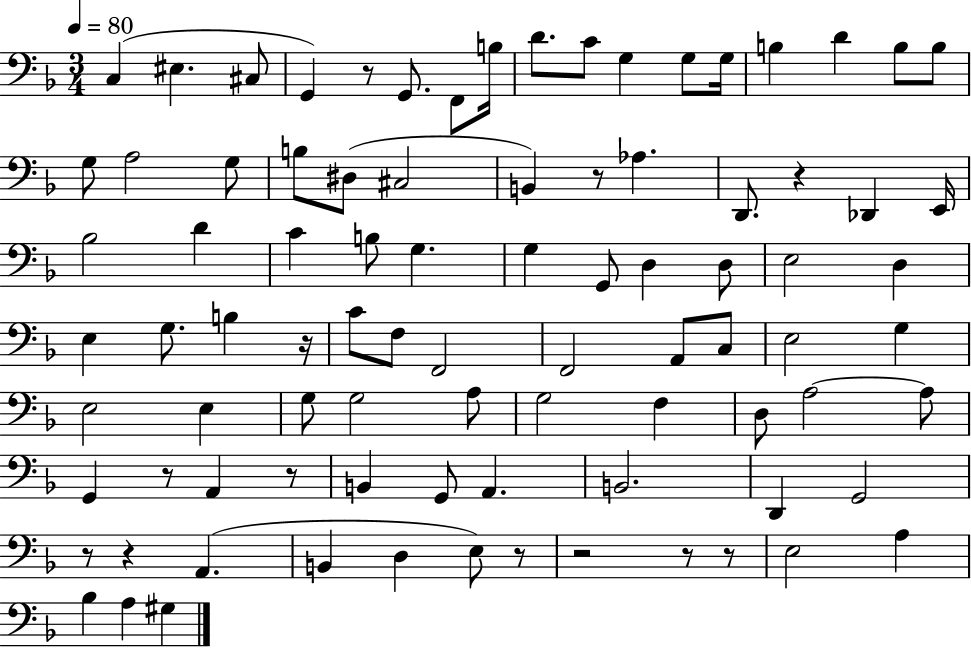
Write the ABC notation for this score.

X:1
T:
M:3/4
L:1/8
Q:1/4=80
K:F clef=bass
(C,2 ^E,3 ^C, | G,,2) z G,,3/2 F,, =B,/2 | D3/2 C G,2 G, G,/2 | =B,2 D2 =B, =B, |
G, A,4 G, | =B, (^D, ^C,4 | =B,,2) z _A,3 | D,,3/2 z2 _D,,2 E,,/2 |
B,4 D2 | C2 =B, G,3 | G,2 G,, D,2 D, | E,4 D,2 |
E,2 G,3/2 =B,2 z/2 | C F, F,,4 | F,,4 A,, C, | E,4 G,2 |
E,4 E,2 | G, G,4 A, | G,4 F,2 | D, A,4- A, |
G,,2 z A,,2 z | =B,,2 G,, A,,3 | =B,,6 | D,,2 G,,4 |
z z2 (A,,3 | =B,,2 D,2 E,) z | z4 z z | E,4 A,2 |
B,2 A,2 ^G,2 |]